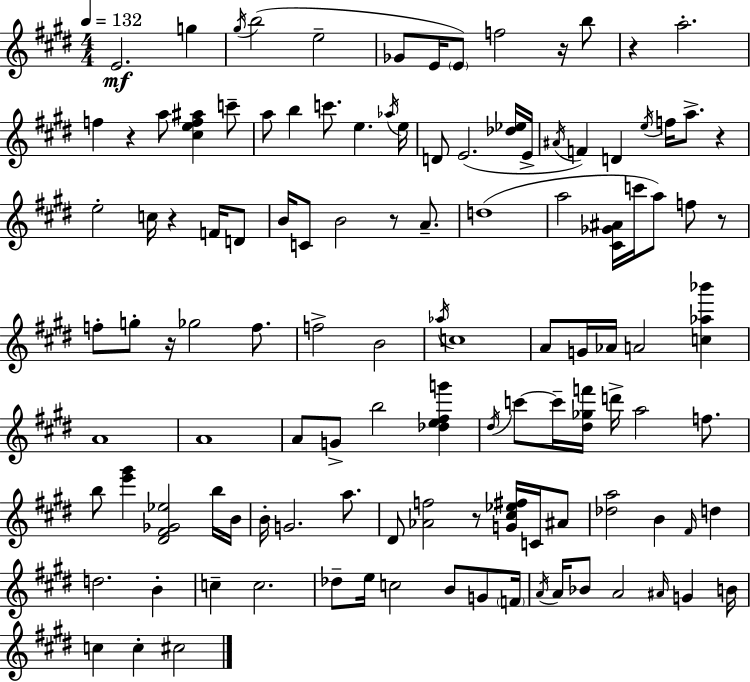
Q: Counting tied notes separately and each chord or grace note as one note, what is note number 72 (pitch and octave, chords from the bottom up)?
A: B5